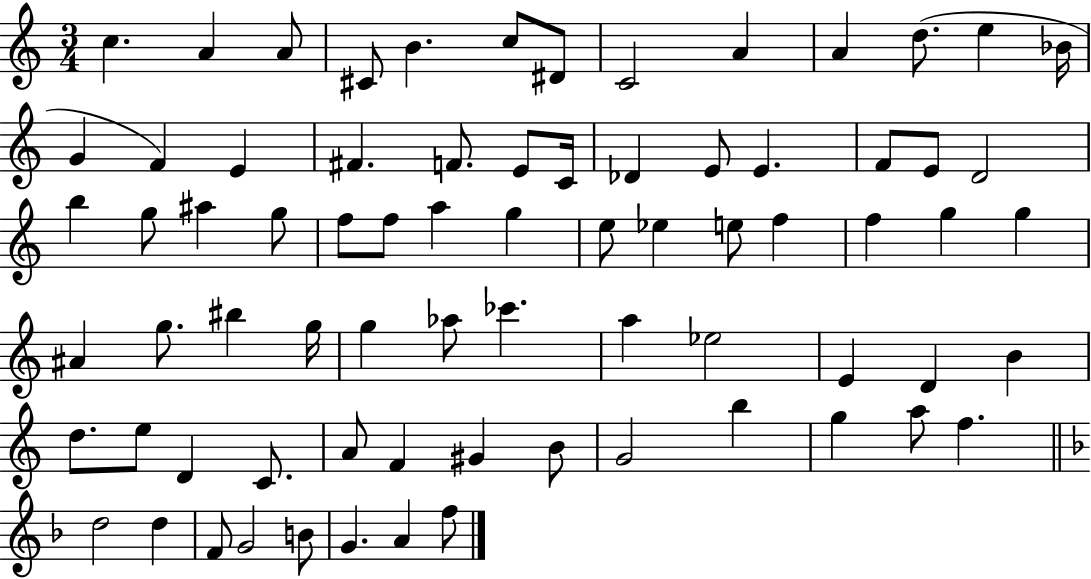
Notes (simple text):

C5/q. A4/q A4/e C#4/e B4/q. C5/e D#4/e C4/h A4/q A4/q D5/e. E5/q Bb4/s G4/q F4/q E4/q F#4/q. F4/e. E4/e C4/s Db4/q E4/e E4/q. F4/e E4/e D4/h B5/q G5/e A#5/q G5/e F5/e F5/e A5/q G5/q E5/e Eb5/q E5/e F5/q F5/q G5/q G5/q A#4/q G5/e. B#5/q G5/s G5/q Ab5/e Cb6/q. A5/q Eb5/h E4/q D4/q B4/q D5/e. E5/e D4/q C4/e. A4/e F4/q G#4/q B4/e G4/h B5/q G5/q A5/e F5/q. D5/h D5/q F4/e G4/h B4/e G4/q. A4/q F5/e